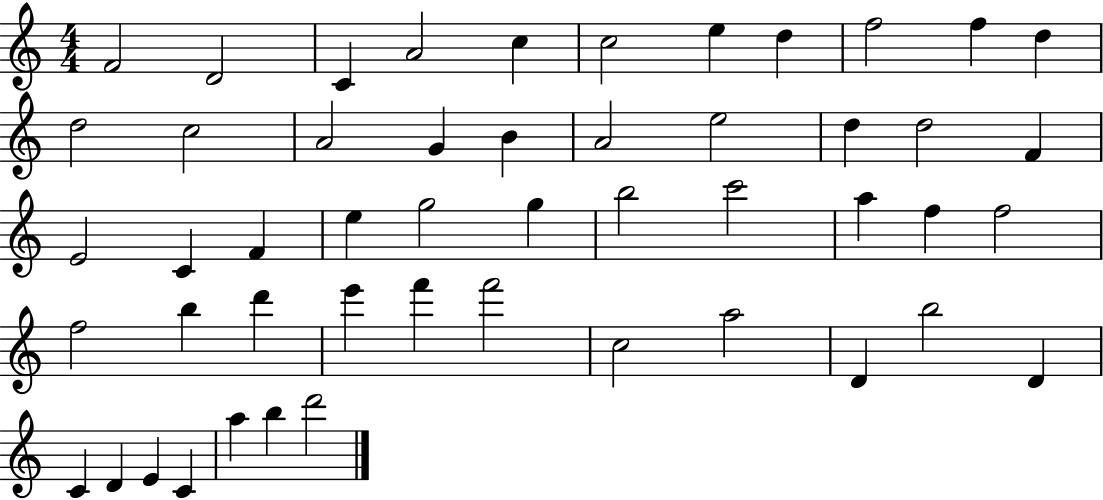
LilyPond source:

{
  \clef treble
  \numericTimeSignature
  \time 4/4
  \key c \major
  f'2 d'2 | c'4 a'2 c''4 | c''2 e''4 d''4 | f''2 f''4 d''4 | \break d''2 c''2 | a'2 g'4 b'4 | a'2 e''2 | d''4 d''2 f'4 | \break e'2 c'4 f'4 | e''4 g''2 g''4 | b''2 c'''2 | a''4 f''4 f''2 | \break f''2 b''4 d'''4 | e'''4 f'''4 f'''2 | c''2 a''2 | d'4 b''2 d'4 | \break c'4 d'4 e'4 c'4 | a''4 b''4 d'''2 | \bar "|."
}